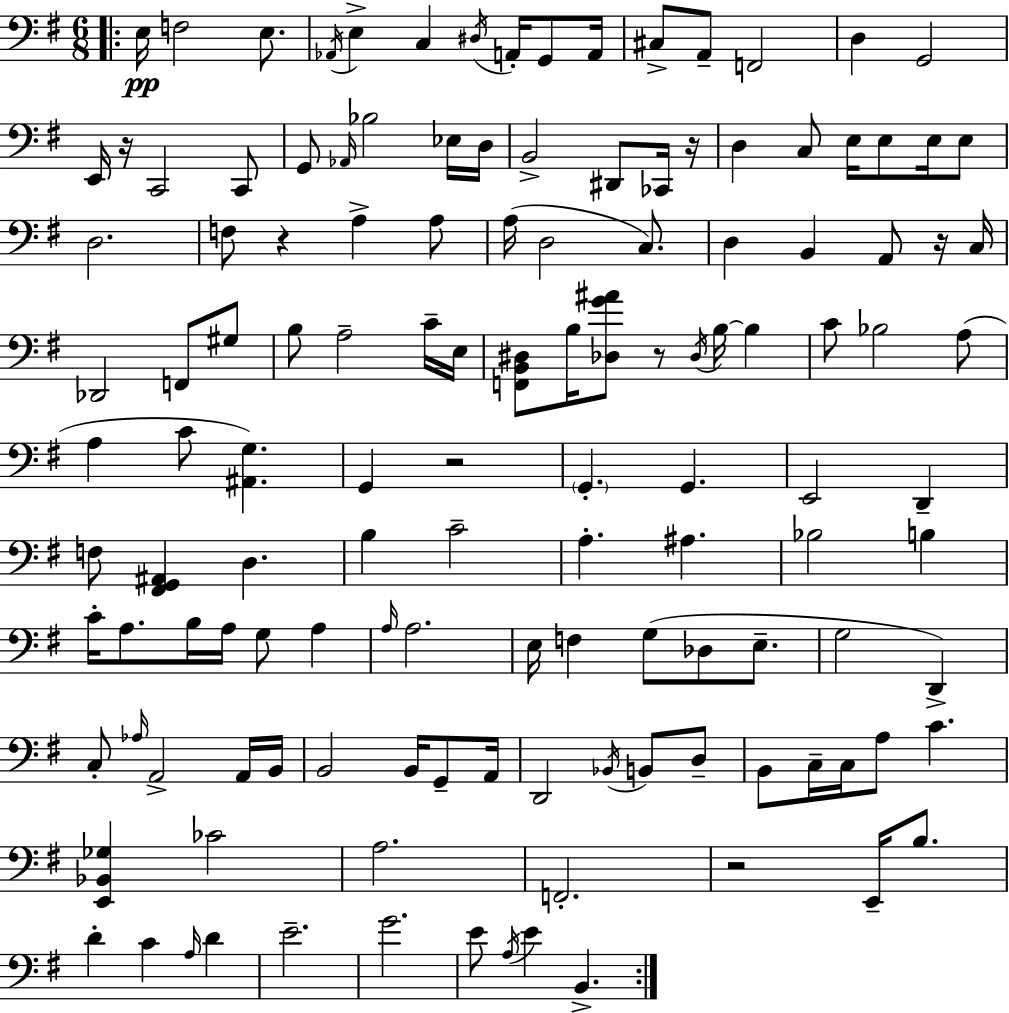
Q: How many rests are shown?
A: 7